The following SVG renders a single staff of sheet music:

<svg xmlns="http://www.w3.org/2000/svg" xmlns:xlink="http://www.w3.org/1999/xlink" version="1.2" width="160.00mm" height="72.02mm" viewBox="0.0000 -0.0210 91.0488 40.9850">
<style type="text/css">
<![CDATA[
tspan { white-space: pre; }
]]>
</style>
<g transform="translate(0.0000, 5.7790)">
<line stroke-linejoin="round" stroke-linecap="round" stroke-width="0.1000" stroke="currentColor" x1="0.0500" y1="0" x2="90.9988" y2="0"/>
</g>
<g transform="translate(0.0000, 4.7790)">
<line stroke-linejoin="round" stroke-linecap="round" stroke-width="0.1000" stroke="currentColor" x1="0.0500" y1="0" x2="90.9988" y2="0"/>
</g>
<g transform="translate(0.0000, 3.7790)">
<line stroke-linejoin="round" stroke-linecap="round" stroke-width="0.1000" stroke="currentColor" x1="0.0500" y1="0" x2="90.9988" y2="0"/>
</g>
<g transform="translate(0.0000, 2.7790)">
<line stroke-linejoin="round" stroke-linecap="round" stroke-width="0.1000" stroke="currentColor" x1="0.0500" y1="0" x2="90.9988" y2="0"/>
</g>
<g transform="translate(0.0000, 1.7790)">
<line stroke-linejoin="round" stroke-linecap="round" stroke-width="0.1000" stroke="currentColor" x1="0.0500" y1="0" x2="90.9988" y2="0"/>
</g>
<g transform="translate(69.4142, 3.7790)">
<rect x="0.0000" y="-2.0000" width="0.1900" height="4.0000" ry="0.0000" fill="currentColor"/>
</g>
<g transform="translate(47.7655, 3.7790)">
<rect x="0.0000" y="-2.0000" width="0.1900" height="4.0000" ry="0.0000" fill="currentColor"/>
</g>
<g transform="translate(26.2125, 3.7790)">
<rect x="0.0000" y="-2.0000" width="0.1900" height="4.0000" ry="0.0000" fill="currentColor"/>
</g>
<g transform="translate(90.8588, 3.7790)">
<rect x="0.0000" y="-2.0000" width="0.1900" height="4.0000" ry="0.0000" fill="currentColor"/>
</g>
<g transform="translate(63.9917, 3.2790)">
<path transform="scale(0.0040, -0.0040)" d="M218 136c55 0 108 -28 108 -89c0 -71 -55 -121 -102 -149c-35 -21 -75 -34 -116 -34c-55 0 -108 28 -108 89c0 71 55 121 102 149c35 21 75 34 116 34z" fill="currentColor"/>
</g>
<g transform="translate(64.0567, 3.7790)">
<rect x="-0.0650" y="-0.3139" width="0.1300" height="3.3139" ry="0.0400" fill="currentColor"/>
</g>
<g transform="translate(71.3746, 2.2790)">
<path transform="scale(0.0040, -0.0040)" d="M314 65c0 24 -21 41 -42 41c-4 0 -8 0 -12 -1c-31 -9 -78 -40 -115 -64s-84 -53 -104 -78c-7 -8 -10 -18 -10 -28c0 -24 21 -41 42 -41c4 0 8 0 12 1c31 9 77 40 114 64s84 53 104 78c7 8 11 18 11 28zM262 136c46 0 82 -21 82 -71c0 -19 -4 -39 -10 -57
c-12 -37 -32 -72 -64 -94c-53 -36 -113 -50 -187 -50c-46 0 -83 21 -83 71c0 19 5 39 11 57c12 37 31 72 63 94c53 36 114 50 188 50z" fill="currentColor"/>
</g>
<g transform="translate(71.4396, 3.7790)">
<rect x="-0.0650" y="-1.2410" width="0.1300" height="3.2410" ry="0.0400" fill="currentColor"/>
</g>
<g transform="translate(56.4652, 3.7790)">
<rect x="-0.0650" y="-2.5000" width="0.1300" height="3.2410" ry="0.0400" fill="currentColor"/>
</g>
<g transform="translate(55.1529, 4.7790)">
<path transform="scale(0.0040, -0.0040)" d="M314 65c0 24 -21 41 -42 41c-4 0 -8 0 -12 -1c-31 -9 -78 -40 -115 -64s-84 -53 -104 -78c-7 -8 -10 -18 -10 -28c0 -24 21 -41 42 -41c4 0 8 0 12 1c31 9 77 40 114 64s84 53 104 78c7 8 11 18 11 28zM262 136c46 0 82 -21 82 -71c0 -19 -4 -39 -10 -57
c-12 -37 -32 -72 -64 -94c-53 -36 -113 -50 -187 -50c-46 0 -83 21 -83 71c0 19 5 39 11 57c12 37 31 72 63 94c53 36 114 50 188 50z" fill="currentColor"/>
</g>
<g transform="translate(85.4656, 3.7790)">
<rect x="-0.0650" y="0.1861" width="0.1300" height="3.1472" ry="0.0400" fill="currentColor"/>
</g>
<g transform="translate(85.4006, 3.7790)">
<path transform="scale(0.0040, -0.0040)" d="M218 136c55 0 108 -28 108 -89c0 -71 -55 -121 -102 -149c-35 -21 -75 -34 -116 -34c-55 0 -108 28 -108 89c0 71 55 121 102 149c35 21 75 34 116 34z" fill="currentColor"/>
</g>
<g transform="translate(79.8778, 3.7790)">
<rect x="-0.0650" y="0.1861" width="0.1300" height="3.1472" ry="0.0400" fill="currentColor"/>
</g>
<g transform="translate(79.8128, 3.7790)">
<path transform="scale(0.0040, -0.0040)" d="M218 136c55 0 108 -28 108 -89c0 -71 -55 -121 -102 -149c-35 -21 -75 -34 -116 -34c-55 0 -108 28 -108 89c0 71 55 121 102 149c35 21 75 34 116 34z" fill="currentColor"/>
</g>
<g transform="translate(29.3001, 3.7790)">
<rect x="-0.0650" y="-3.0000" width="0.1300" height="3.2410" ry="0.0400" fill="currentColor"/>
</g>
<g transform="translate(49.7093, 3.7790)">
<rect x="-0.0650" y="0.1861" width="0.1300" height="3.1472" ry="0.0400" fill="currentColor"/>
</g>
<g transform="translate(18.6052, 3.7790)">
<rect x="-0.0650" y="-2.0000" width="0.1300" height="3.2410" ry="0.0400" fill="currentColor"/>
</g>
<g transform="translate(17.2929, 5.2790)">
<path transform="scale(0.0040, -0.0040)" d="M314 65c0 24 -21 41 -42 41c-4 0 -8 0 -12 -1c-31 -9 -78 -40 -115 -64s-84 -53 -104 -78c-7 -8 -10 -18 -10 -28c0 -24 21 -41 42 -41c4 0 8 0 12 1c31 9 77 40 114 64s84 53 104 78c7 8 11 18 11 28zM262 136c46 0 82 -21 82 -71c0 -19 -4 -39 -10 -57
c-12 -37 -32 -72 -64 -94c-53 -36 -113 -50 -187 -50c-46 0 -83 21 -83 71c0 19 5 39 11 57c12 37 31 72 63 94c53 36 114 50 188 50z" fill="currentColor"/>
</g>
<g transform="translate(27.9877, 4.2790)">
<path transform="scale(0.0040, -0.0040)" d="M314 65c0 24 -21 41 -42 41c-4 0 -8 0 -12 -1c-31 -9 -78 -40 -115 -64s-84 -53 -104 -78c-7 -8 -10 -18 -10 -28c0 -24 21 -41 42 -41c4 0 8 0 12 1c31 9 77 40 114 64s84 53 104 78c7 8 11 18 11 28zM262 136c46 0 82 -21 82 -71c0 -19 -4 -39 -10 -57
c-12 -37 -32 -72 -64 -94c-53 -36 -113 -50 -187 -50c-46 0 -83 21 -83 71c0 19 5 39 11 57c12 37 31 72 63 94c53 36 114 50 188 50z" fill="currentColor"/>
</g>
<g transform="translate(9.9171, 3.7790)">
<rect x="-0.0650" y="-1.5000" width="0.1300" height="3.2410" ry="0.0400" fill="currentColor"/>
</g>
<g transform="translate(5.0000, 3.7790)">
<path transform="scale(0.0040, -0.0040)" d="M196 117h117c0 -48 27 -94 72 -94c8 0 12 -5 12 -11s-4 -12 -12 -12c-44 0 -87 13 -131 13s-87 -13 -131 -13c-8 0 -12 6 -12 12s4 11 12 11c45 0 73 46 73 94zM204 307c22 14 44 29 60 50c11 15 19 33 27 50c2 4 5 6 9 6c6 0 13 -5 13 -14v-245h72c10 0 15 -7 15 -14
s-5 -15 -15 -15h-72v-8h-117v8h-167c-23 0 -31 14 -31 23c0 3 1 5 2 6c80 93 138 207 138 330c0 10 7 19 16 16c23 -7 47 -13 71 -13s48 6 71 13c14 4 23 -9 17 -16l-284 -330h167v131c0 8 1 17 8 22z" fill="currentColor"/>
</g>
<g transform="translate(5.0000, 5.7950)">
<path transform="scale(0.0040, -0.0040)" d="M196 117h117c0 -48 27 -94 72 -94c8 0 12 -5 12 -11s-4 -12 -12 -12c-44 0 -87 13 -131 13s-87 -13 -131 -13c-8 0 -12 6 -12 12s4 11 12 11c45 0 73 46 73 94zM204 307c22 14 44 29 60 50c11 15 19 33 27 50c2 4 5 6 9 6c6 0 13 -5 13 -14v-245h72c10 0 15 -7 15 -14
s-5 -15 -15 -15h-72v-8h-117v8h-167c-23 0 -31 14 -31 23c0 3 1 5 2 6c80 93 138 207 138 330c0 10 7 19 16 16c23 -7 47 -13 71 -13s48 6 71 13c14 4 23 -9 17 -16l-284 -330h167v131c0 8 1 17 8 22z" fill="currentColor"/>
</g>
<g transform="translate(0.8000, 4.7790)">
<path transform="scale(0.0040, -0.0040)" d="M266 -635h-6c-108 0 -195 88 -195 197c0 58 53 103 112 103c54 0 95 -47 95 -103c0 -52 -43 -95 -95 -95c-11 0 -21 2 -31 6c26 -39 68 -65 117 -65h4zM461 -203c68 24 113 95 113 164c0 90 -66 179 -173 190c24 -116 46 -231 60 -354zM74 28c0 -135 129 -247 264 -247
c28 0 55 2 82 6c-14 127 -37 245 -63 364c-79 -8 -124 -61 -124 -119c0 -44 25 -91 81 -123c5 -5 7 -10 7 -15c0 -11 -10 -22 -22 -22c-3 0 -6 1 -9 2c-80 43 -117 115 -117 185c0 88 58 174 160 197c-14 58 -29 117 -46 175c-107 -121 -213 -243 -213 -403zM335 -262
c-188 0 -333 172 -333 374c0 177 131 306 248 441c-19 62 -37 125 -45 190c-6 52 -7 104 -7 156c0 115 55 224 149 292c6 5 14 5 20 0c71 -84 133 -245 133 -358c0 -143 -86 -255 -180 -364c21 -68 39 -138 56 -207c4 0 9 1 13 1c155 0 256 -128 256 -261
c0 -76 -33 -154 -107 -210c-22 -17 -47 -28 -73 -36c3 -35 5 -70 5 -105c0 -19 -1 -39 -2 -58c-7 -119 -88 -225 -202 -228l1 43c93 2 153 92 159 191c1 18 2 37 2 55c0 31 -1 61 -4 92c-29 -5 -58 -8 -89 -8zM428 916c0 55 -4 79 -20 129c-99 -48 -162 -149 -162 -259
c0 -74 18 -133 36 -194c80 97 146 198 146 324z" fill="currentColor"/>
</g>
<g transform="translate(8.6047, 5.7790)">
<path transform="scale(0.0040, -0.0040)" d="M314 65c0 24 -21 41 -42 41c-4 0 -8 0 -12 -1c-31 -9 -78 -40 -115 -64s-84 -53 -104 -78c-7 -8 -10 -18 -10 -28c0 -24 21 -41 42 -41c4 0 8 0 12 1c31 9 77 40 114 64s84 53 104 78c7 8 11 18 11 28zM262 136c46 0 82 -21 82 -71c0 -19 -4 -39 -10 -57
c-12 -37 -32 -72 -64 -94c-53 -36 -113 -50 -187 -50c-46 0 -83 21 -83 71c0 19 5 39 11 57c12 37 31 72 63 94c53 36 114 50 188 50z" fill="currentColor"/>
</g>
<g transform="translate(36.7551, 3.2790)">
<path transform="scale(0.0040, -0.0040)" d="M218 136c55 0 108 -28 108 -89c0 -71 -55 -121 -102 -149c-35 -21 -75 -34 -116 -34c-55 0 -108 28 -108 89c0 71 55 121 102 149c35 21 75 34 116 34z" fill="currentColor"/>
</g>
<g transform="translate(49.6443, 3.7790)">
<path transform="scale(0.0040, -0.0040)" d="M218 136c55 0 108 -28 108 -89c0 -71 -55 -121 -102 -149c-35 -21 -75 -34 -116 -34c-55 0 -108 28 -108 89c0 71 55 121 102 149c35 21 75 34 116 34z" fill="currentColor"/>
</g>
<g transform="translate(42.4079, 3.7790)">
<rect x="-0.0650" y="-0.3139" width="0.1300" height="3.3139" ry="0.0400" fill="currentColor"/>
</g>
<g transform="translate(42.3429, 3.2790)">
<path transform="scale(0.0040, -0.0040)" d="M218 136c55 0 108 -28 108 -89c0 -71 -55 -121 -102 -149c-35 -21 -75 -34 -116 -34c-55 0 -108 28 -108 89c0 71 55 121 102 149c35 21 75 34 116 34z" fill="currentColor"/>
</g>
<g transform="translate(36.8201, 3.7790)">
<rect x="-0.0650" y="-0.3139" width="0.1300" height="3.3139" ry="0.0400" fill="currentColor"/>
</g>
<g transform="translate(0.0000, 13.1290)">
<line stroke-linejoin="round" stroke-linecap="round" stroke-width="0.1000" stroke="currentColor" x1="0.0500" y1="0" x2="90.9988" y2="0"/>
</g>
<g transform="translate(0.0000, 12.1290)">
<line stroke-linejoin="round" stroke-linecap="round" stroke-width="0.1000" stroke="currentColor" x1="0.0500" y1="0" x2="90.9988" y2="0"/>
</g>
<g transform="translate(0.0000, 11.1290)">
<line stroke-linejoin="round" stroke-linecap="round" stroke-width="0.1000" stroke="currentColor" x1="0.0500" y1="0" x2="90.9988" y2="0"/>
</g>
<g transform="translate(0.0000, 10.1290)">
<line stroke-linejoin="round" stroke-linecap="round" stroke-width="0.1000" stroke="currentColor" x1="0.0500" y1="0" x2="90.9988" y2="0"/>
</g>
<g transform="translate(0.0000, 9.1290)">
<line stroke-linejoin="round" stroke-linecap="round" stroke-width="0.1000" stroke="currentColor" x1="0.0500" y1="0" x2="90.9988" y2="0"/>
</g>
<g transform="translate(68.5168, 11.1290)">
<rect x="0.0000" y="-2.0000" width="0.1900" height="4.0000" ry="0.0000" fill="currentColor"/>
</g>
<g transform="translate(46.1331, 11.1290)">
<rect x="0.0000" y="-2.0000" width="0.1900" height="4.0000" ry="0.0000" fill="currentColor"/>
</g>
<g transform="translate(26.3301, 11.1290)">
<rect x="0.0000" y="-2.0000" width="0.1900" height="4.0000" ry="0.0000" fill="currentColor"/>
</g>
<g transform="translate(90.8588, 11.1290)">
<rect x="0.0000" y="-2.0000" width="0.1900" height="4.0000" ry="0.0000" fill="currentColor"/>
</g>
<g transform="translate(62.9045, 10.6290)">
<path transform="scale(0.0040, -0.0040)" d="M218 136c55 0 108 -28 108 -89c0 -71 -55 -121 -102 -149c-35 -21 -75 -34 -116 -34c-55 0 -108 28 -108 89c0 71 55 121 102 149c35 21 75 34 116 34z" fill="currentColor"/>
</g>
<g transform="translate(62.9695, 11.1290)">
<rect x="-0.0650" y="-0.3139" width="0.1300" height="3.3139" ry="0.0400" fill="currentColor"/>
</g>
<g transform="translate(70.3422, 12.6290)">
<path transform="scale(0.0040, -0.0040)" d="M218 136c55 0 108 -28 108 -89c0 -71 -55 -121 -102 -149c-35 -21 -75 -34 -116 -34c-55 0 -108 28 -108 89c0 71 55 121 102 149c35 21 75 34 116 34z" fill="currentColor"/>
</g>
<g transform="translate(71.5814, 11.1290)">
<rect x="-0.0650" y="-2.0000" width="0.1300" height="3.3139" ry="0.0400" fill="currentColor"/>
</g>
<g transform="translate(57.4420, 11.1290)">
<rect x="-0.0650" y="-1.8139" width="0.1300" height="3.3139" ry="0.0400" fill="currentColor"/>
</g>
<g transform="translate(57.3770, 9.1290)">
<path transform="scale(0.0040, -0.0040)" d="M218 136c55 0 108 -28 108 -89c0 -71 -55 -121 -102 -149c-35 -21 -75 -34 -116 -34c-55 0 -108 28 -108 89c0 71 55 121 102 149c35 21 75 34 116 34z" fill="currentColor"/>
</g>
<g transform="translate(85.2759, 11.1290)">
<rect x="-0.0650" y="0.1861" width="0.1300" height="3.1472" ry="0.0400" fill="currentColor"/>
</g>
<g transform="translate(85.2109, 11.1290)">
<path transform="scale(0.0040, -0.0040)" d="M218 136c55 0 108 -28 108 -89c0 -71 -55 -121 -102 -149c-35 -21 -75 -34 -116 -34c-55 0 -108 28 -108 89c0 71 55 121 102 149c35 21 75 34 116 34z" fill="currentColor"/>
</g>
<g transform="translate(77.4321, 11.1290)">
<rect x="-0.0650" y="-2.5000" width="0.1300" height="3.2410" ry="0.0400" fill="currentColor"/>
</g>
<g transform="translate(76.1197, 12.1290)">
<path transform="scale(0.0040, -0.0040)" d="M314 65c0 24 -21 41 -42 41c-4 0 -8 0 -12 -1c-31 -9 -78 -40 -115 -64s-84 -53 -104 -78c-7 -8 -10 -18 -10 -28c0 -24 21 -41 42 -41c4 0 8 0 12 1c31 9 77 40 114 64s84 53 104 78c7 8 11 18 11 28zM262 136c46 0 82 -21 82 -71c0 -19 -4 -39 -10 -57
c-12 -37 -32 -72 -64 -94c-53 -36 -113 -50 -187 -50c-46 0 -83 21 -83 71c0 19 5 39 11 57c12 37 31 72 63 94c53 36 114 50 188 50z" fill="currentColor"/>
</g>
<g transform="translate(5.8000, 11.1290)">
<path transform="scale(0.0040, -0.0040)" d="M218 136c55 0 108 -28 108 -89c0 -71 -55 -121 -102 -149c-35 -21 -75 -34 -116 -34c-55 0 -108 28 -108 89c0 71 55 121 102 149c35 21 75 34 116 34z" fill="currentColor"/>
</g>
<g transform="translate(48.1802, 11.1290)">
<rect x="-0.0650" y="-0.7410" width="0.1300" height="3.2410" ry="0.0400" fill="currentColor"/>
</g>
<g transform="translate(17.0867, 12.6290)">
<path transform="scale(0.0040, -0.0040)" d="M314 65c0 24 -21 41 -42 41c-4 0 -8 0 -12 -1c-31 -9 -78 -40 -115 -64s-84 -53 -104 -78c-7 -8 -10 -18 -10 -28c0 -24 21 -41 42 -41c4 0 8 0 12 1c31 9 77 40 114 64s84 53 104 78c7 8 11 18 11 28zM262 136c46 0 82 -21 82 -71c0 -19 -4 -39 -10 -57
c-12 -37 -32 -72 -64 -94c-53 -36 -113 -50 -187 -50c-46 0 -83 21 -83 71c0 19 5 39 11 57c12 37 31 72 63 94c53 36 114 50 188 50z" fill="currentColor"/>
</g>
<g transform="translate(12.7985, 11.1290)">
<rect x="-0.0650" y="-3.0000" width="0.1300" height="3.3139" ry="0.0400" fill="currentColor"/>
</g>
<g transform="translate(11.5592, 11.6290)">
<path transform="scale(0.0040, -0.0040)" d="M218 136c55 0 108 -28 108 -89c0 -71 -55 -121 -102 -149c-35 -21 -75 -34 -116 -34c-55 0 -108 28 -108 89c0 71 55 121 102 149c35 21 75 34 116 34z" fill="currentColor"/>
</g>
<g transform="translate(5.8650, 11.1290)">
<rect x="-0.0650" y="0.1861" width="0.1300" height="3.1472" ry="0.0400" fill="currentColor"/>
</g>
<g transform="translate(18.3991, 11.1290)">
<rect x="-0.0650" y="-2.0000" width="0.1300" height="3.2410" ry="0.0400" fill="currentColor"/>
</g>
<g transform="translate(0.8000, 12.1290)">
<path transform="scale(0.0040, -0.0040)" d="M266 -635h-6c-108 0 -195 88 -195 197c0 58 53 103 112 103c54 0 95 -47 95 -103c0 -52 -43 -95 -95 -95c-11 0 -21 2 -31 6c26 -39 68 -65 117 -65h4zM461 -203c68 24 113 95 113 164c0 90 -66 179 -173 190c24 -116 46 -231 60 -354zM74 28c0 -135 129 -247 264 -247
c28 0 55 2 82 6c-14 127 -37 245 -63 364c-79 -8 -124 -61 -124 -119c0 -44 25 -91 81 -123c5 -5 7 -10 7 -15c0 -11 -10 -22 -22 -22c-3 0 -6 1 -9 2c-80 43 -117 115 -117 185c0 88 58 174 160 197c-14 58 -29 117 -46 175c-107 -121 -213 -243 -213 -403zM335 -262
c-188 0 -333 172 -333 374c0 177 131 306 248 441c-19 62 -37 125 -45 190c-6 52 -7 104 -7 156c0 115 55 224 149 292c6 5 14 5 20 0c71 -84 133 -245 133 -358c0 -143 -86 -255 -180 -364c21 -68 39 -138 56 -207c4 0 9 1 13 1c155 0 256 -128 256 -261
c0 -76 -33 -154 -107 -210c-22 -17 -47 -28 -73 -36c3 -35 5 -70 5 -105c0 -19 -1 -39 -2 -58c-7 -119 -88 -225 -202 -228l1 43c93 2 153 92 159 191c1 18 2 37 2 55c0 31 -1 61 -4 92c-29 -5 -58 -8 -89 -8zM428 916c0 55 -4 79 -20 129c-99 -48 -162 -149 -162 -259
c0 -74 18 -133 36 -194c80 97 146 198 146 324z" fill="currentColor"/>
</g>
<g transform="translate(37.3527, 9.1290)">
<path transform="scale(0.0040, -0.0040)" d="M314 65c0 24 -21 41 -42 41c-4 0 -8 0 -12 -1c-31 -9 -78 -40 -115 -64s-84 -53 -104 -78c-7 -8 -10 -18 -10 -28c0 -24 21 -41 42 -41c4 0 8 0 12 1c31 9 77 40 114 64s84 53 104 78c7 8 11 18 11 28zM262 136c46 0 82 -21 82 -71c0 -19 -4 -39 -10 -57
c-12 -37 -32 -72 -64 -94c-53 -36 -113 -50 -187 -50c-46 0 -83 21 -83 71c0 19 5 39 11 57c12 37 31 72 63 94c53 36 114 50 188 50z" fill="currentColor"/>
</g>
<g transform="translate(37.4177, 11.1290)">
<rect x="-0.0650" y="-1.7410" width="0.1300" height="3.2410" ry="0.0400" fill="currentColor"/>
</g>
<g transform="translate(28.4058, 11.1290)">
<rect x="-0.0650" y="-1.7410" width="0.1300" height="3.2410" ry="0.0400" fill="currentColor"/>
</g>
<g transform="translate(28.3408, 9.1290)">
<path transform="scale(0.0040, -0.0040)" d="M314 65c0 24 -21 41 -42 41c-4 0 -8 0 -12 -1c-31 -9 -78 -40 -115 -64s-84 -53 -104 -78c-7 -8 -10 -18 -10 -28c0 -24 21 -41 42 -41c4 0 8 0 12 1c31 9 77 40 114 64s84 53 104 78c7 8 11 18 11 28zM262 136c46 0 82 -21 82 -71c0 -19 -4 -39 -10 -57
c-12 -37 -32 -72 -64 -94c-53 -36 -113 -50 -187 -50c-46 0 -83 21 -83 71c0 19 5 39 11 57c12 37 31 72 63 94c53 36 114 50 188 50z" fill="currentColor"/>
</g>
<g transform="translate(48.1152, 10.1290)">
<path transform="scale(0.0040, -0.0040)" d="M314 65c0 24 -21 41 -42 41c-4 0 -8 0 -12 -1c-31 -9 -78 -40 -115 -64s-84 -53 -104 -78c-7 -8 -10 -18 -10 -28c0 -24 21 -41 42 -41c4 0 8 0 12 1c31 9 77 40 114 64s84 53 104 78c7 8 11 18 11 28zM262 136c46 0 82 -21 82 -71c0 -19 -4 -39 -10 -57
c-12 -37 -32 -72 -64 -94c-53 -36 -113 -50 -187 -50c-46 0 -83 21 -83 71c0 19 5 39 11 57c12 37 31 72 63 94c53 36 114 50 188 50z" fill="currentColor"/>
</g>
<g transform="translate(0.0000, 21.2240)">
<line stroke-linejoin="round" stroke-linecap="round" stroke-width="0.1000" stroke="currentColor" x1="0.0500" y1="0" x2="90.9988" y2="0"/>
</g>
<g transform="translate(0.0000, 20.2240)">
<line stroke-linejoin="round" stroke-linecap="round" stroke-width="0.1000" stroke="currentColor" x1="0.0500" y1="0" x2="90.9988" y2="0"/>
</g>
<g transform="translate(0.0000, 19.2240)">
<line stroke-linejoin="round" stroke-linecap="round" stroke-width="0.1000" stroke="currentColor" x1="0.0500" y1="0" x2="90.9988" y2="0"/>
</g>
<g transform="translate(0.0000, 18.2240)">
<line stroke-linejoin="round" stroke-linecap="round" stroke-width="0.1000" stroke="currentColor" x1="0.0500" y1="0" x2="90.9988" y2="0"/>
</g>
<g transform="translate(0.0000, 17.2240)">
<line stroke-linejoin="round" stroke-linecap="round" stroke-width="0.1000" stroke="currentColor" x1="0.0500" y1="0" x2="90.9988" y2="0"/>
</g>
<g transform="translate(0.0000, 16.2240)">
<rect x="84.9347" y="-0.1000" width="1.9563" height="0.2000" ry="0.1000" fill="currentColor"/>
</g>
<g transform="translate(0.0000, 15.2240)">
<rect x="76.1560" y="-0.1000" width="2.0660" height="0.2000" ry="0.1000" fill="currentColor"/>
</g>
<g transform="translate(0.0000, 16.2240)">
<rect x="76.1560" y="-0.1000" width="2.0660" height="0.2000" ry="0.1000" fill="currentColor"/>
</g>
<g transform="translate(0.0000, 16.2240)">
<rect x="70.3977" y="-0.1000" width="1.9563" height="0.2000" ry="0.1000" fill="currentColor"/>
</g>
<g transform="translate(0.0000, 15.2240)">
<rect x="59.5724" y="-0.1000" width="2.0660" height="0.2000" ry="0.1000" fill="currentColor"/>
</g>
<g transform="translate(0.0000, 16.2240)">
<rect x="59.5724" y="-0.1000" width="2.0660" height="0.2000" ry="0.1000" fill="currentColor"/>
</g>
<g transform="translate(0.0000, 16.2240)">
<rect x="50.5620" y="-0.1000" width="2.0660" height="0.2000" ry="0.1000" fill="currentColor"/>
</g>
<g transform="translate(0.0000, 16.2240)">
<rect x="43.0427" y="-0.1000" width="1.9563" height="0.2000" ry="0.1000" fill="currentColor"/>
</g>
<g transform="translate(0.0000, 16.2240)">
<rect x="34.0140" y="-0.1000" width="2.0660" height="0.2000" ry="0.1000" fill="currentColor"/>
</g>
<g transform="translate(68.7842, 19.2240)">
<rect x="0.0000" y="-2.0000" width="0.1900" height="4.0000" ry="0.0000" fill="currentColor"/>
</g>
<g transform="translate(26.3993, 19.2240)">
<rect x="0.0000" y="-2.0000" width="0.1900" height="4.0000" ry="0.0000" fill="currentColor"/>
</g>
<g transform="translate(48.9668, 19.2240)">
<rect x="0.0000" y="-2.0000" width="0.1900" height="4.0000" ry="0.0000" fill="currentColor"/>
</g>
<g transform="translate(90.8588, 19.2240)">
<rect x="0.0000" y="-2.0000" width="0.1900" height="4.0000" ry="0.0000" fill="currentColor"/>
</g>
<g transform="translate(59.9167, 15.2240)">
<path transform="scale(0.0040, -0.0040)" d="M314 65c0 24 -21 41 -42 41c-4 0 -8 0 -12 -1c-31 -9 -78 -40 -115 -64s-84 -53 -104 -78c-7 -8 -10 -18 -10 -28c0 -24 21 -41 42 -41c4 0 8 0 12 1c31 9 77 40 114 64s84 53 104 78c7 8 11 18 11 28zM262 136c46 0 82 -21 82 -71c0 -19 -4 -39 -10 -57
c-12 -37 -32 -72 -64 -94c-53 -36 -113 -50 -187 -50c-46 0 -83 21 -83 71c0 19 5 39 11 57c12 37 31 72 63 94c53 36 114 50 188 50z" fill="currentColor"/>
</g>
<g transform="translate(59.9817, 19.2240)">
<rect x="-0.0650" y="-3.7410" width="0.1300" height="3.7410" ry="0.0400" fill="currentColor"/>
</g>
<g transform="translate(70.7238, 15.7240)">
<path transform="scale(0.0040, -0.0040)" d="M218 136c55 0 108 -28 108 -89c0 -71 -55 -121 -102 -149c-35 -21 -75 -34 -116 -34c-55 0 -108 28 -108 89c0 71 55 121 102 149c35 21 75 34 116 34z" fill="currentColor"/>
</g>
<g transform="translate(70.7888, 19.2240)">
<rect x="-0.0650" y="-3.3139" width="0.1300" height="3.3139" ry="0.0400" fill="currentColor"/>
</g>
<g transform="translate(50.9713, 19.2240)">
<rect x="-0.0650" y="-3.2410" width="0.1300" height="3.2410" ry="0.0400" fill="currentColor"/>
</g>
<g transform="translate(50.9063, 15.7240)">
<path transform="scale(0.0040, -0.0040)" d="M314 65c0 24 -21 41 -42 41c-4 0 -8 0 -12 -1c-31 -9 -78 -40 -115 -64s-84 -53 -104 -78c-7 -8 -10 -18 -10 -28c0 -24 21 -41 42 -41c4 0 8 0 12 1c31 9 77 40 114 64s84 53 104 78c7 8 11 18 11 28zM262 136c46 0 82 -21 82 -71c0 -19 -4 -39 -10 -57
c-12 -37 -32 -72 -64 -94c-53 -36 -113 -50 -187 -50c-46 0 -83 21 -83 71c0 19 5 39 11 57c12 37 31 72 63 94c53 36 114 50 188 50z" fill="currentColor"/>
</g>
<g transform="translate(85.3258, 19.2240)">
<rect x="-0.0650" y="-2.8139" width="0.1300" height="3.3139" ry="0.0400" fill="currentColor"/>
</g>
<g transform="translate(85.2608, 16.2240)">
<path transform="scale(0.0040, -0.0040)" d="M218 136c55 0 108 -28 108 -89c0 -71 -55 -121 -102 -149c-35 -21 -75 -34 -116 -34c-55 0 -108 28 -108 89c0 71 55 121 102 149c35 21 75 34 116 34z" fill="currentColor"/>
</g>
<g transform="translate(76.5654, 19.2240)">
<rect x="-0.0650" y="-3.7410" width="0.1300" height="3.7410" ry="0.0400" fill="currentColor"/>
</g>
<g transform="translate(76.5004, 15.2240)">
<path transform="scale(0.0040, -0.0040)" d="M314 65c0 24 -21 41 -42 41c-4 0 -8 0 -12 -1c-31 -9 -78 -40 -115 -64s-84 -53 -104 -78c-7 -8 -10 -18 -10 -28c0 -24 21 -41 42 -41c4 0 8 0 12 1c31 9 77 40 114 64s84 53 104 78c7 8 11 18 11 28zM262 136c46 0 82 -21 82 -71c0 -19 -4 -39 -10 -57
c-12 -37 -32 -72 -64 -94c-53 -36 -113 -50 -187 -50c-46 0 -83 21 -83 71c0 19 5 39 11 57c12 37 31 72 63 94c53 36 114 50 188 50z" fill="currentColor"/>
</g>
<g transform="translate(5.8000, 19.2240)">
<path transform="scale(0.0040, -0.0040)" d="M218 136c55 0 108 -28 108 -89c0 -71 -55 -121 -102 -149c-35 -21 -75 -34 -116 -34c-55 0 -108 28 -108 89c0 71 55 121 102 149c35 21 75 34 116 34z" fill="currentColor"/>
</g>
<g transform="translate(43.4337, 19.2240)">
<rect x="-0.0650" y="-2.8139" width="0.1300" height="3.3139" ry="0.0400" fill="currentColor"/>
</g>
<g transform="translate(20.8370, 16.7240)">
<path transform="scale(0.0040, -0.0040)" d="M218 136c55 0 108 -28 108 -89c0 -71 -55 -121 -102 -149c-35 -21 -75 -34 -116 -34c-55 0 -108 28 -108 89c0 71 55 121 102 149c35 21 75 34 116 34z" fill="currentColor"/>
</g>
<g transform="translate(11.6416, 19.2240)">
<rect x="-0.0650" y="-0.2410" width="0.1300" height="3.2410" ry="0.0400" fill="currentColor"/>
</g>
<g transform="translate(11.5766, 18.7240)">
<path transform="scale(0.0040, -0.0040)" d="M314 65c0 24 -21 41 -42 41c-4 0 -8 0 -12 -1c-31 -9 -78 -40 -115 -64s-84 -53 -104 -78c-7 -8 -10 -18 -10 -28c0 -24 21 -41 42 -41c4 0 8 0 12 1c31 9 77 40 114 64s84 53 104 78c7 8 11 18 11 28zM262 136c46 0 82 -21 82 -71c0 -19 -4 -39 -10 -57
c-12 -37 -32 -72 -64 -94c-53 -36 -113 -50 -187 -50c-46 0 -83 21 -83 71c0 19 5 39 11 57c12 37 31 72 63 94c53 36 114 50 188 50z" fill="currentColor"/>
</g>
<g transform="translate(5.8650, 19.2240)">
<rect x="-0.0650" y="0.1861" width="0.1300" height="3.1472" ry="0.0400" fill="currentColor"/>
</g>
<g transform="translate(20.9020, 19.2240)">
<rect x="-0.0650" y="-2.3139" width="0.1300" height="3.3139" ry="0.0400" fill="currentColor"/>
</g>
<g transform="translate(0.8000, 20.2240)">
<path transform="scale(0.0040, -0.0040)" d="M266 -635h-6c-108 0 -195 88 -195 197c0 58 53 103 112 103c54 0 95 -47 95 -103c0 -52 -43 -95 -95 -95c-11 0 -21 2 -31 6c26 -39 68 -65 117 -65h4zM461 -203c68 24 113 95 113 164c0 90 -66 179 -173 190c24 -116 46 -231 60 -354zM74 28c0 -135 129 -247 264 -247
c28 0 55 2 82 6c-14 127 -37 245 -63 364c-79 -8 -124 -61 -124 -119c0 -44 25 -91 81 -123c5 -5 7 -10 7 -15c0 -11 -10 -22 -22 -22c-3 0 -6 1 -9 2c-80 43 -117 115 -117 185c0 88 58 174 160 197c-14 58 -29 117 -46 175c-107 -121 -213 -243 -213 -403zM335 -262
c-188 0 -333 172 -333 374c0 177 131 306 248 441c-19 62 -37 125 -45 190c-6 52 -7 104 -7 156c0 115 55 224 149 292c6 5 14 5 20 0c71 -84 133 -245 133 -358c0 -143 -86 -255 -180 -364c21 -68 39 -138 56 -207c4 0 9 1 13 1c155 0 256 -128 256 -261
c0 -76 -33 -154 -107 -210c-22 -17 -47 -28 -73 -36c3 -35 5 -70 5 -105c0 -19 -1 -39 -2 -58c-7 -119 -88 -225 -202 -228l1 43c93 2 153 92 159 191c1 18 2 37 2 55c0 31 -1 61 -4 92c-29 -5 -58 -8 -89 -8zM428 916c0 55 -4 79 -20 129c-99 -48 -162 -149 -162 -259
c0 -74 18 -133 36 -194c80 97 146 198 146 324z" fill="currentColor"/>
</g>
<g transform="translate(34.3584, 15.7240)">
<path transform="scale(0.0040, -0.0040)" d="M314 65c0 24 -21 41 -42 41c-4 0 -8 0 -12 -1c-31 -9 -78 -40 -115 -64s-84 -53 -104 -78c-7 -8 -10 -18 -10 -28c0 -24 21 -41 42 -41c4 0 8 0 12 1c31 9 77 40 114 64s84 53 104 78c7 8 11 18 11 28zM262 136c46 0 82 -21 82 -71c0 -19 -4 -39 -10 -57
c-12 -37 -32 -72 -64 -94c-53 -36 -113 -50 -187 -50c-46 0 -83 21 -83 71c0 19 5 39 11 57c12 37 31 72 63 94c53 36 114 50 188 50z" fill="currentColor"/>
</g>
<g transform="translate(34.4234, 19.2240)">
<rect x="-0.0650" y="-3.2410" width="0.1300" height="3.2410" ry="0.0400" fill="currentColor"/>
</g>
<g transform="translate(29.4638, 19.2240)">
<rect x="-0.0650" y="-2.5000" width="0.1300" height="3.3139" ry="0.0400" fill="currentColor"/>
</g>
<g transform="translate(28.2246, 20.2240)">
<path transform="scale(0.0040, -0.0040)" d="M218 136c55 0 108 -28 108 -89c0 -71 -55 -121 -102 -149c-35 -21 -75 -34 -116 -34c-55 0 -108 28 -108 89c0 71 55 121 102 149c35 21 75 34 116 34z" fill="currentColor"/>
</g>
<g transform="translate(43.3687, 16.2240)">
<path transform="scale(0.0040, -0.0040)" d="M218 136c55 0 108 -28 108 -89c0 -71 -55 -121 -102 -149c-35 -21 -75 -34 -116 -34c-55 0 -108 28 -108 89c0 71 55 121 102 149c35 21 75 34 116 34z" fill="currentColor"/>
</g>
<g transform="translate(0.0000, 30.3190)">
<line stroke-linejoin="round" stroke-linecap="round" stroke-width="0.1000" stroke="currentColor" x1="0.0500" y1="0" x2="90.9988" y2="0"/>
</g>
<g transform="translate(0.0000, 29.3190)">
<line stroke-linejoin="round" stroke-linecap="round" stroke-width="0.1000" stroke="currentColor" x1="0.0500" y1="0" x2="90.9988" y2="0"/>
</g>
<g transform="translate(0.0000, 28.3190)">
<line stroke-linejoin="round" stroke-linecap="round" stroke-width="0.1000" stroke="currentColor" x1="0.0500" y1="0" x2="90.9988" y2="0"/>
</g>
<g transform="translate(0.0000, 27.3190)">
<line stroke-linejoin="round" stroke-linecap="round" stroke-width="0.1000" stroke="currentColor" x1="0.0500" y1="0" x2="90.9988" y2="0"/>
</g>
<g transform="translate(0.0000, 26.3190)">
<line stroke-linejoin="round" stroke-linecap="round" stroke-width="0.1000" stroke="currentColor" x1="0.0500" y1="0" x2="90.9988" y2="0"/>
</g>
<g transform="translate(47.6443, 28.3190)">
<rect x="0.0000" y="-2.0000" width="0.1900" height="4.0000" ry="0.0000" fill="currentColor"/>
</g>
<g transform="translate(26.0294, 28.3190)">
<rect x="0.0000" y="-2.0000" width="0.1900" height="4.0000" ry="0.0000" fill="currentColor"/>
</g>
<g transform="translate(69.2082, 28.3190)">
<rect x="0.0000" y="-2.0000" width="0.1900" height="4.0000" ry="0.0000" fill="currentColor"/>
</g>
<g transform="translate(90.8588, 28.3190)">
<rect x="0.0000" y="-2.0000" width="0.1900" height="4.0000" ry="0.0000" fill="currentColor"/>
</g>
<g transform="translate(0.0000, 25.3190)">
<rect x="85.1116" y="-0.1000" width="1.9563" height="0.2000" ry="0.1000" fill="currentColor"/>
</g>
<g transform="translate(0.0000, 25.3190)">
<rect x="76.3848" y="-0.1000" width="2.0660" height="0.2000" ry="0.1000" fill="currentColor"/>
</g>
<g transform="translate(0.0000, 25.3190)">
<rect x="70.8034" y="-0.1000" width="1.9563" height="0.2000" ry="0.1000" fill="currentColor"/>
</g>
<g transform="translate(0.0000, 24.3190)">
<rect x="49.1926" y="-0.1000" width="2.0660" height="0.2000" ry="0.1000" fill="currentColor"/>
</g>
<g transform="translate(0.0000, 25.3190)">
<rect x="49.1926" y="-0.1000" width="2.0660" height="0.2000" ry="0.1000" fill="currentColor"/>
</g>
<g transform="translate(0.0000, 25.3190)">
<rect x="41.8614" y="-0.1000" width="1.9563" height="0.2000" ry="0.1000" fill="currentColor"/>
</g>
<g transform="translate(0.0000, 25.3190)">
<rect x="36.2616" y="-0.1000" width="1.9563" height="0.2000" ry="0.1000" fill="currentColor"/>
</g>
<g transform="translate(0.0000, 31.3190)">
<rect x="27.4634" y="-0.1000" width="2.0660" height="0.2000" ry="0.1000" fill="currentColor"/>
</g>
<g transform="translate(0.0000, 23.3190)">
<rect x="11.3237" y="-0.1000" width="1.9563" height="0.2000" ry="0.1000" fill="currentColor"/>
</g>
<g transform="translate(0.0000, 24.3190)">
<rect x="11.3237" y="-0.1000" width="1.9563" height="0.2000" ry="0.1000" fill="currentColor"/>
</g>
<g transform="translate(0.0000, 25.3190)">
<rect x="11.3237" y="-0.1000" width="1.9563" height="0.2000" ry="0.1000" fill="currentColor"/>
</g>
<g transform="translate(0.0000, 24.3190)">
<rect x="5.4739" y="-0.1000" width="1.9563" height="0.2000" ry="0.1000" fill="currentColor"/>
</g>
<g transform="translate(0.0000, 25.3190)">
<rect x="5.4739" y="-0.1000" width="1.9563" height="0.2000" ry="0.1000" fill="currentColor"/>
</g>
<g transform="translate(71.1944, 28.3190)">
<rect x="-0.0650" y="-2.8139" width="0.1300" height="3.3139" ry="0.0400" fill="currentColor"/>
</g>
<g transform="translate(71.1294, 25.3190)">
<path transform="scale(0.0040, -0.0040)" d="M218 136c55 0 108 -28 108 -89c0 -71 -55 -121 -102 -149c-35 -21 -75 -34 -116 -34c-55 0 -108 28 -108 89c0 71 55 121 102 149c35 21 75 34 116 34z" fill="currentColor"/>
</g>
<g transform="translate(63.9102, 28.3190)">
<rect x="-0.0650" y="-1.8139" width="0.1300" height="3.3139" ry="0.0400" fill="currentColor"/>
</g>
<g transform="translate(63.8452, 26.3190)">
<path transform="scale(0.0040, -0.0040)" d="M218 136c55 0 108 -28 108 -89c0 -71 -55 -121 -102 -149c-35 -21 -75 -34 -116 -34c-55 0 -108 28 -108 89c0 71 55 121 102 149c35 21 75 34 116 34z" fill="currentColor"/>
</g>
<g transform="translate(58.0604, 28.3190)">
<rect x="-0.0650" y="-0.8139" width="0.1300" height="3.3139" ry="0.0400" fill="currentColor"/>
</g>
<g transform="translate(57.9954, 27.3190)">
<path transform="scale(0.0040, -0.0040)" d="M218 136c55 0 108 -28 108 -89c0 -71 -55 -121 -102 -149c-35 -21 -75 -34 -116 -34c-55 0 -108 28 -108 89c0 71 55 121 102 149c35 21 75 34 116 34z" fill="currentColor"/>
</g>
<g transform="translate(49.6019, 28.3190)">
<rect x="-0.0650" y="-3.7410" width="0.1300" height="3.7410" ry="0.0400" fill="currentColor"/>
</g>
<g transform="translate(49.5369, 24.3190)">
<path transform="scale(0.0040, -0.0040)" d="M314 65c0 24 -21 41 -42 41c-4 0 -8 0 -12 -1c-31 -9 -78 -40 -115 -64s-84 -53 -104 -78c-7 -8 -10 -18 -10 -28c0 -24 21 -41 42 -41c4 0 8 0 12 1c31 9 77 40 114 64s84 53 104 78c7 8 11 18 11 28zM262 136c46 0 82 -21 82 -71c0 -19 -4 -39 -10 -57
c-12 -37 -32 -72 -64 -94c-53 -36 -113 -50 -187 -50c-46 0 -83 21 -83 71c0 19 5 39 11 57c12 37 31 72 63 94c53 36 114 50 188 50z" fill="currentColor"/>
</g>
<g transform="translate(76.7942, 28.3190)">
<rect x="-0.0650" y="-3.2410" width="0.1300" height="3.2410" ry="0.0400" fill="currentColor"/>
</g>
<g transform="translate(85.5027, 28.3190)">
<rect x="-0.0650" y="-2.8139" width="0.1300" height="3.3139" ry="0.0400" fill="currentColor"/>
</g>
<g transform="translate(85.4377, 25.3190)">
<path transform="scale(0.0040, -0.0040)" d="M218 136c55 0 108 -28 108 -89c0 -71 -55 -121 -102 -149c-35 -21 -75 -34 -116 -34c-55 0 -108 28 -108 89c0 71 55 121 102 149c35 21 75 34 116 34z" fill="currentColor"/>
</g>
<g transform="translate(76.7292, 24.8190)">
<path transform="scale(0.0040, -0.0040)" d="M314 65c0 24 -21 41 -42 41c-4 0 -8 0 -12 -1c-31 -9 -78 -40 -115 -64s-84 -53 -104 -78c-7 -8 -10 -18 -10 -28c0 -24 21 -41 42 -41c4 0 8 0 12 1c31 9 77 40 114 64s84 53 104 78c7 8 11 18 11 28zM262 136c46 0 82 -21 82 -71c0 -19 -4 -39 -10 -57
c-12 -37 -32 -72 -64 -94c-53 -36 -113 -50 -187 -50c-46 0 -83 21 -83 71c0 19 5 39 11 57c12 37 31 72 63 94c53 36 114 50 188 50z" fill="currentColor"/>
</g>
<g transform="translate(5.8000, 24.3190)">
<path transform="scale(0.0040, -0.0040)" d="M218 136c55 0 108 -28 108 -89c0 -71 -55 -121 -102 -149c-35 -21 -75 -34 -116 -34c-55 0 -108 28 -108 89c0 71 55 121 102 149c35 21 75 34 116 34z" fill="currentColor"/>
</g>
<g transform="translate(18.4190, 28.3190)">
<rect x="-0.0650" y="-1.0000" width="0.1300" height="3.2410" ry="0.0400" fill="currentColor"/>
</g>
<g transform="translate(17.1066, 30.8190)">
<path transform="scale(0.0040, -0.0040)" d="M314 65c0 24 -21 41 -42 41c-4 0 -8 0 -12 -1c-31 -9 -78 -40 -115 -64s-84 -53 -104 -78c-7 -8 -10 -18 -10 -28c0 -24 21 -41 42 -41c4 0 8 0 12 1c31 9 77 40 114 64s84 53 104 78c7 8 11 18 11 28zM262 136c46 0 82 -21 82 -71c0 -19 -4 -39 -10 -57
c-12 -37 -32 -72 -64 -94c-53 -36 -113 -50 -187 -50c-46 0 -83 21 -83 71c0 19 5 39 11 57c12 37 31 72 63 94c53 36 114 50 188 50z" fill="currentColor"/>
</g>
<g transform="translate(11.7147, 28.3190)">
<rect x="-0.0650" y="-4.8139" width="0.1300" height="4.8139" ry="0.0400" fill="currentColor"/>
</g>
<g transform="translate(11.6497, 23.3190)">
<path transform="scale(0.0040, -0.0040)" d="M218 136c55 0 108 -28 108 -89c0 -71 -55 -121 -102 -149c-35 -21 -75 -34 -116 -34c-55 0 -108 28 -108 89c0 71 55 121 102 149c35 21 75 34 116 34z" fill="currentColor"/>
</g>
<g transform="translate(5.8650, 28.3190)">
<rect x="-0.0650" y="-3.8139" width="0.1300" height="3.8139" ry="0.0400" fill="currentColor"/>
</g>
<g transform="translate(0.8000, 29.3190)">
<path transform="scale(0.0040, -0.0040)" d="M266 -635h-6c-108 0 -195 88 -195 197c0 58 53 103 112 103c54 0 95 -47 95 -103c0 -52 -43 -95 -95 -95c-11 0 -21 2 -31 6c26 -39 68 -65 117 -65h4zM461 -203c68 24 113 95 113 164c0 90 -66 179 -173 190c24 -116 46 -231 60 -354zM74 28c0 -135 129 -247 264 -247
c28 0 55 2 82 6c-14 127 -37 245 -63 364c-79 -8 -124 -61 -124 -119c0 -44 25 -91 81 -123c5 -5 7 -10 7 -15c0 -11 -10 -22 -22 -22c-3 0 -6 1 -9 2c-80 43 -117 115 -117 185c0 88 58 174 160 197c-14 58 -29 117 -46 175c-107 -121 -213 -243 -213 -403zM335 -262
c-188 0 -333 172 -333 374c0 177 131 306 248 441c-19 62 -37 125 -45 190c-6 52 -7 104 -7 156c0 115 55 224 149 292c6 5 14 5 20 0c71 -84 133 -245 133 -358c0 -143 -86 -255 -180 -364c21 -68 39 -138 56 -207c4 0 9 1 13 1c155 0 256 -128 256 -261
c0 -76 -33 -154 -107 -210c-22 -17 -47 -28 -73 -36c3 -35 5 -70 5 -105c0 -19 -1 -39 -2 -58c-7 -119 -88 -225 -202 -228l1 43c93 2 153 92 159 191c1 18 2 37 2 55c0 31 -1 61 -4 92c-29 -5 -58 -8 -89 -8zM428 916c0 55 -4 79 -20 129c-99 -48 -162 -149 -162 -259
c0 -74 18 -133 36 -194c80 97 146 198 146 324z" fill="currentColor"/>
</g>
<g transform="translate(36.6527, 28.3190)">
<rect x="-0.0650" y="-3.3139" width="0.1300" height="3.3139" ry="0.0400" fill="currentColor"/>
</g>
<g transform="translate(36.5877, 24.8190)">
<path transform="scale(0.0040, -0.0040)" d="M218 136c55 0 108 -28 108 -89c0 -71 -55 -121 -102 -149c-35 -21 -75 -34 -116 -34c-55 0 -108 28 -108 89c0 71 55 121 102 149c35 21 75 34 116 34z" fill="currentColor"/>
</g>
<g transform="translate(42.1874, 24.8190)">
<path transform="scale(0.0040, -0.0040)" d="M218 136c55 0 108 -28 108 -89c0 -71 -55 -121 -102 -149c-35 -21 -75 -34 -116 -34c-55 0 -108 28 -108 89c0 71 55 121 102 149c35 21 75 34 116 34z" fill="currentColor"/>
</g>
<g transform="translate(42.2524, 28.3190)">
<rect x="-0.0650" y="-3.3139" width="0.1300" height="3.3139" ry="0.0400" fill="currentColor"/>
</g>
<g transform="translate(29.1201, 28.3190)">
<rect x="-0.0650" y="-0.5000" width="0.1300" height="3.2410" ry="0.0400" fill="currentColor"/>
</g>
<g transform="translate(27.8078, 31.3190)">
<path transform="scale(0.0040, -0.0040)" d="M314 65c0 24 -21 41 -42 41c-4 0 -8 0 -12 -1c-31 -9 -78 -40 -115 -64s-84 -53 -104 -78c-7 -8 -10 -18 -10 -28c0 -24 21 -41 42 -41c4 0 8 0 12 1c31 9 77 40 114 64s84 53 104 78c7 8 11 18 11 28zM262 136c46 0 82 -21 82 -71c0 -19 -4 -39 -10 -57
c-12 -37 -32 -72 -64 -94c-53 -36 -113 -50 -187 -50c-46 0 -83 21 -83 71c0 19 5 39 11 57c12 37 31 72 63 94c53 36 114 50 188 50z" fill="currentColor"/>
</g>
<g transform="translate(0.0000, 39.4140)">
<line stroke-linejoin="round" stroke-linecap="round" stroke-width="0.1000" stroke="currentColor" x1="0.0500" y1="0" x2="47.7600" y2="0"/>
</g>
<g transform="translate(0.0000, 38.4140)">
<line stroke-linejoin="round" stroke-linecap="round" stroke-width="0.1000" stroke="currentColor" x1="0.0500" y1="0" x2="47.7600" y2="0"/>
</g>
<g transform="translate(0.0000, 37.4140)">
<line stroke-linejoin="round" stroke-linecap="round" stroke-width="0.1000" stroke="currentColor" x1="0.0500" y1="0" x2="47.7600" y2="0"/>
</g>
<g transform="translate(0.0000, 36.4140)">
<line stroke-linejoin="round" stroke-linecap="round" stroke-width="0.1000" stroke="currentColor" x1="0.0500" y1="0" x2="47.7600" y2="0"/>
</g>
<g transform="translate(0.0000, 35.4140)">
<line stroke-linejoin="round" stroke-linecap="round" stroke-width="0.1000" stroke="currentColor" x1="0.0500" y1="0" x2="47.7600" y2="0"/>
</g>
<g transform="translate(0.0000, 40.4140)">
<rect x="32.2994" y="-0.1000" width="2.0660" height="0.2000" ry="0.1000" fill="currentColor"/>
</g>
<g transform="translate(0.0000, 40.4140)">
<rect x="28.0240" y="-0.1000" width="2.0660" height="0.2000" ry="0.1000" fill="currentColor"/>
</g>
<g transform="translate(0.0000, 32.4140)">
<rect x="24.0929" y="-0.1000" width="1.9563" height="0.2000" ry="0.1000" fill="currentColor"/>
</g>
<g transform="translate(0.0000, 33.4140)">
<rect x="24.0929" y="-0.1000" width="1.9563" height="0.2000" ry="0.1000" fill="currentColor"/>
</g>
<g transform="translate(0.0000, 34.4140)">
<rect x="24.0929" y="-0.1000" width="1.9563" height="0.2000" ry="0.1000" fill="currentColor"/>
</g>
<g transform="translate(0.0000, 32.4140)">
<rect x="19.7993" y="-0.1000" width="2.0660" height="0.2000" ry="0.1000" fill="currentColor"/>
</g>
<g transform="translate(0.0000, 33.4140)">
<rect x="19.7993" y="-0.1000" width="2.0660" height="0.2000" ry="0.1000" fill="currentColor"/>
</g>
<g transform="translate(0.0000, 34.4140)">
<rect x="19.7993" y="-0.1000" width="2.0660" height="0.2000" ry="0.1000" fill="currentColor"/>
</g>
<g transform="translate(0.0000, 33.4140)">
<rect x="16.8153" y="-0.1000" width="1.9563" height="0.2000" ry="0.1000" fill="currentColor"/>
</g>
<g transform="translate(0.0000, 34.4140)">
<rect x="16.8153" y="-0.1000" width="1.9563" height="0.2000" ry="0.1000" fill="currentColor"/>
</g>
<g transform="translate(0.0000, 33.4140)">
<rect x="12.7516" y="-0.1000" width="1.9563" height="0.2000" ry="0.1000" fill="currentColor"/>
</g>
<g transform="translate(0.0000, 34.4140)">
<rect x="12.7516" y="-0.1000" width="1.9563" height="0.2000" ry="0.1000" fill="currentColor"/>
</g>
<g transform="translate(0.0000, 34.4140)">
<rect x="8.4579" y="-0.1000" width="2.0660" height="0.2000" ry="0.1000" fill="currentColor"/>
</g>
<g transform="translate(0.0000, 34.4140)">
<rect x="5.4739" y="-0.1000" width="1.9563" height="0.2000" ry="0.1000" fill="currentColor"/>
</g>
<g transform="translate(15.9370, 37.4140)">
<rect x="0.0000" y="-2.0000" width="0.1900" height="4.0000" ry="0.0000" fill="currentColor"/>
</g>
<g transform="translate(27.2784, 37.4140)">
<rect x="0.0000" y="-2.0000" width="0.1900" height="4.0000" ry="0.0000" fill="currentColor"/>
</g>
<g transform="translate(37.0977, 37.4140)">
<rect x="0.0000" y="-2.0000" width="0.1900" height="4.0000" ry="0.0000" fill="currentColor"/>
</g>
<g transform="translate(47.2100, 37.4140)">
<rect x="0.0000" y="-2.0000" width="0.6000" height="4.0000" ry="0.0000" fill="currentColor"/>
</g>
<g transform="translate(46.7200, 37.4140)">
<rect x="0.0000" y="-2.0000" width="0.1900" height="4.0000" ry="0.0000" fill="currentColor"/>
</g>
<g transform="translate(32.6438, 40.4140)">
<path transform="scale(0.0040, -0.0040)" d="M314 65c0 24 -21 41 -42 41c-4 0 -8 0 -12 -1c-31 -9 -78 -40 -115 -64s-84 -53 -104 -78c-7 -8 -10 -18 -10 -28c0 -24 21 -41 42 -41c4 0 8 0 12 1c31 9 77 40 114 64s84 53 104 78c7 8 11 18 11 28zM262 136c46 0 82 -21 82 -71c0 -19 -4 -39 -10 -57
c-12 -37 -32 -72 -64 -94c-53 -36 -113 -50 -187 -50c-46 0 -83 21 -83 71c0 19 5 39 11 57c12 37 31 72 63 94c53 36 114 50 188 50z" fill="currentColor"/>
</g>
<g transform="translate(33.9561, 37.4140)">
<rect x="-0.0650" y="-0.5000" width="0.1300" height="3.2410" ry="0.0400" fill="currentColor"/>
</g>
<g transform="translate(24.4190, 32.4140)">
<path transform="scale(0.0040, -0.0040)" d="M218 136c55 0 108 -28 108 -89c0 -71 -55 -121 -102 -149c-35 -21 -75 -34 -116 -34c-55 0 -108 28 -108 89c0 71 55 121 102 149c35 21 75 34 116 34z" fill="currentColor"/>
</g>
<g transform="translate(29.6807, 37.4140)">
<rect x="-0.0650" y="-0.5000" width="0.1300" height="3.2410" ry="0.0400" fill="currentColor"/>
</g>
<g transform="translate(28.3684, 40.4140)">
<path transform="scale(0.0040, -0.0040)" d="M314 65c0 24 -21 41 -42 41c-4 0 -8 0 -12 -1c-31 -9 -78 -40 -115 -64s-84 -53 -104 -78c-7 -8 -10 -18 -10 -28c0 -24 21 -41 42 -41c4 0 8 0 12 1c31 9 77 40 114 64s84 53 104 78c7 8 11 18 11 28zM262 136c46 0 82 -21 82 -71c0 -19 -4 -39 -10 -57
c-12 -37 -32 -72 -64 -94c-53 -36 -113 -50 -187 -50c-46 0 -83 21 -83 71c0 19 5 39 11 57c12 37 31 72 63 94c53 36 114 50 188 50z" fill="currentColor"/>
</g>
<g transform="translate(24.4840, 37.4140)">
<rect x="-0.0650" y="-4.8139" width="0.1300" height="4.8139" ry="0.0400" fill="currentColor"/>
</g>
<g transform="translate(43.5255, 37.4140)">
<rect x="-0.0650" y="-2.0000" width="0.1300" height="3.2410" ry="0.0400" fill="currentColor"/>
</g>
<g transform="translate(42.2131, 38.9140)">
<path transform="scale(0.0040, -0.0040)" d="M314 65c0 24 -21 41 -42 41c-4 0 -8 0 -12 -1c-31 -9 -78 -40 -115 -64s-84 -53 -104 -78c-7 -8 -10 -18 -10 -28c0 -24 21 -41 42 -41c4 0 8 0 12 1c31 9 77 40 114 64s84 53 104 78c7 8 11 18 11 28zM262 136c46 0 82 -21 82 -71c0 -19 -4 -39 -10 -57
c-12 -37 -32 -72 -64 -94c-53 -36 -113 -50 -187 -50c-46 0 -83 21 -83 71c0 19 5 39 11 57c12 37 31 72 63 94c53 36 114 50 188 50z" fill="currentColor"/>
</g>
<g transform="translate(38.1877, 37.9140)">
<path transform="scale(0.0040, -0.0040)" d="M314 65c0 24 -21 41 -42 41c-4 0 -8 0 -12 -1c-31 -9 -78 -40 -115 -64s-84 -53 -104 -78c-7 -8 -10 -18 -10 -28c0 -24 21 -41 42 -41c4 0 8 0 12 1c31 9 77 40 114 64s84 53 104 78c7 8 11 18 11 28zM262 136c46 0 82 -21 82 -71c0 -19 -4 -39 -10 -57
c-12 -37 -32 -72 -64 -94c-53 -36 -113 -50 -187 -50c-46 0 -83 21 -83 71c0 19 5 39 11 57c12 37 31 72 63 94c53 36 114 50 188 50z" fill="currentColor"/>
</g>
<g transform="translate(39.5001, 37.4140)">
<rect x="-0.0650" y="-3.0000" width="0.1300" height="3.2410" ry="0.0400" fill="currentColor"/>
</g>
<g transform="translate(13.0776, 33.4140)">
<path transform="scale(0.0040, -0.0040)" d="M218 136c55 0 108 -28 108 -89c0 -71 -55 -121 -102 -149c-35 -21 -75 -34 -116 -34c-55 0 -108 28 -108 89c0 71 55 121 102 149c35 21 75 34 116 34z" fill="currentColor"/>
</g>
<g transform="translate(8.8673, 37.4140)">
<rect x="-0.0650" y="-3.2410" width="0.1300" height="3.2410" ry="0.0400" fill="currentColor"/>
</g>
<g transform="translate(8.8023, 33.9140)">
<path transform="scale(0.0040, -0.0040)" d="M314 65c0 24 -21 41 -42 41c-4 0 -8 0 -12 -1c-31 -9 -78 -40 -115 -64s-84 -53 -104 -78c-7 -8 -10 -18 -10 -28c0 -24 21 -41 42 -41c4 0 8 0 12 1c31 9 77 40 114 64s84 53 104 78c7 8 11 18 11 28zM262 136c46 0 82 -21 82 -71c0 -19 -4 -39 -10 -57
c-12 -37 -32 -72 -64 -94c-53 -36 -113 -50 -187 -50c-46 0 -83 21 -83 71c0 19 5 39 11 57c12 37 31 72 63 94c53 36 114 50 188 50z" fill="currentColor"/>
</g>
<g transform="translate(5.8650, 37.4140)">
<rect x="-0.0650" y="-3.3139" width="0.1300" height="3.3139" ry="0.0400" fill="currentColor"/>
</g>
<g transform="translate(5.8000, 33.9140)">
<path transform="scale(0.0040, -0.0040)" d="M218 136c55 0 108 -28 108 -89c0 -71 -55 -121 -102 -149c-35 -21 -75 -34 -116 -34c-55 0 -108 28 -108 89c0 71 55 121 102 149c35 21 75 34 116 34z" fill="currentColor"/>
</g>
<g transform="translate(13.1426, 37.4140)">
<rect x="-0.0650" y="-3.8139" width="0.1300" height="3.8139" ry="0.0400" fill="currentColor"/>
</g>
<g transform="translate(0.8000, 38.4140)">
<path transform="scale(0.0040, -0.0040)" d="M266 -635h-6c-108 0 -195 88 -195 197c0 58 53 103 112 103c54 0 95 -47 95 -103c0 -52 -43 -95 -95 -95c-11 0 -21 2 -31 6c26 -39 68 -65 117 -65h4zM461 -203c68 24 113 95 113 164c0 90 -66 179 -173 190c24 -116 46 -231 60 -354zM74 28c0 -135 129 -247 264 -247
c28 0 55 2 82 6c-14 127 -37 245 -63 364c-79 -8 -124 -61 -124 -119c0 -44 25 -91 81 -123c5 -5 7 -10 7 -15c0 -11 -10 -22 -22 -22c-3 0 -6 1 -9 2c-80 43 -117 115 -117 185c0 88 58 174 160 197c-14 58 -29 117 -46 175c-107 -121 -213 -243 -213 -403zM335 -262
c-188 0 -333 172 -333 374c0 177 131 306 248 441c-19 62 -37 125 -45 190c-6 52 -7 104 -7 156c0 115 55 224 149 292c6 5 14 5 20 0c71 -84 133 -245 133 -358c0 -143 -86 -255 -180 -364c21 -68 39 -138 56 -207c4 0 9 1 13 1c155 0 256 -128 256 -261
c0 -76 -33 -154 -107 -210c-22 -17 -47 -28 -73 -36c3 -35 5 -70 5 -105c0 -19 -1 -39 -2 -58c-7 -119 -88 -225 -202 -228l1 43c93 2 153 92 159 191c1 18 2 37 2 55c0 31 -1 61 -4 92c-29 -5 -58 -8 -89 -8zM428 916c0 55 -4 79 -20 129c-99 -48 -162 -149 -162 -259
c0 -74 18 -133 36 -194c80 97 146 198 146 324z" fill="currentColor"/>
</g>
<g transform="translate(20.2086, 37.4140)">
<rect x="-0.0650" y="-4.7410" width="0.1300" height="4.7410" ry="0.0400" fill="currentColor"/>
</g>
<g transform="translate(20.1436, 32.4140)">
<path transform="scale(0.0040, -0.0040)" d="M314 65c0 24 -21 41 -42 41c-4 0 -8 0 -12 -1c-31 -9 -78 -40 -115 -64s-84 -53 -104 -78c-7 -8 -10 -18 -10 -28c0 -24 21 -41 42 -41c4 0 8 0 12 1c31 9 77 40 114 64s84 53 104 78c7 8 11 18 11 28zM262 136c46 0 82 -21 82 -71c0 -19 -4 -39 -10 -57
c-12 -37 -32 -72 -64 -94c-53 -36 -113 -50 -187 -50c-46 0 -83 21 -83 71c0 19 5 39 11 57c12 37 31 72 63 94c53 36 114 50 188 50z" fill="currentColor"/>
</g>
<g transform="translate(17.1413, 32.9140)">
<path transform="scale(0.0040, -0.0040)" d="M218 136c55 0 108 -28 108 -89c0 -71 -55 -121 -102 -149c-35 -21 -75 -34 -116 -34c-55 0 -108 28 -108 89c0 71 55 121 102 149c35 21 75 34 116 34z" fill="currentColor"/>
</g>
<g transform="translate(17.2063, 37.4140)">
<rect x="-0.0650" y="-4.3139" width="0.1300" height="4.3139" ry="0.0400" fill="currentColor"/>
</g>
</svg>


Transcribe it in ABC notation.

X:1
T:
M:4/4
L:1/8
K:C
E4 F4 | A4 c2 c2 | B2 G4 c2 | e4 B2 B2 |
B2 A2 F4 | f4 f4 | d4 f2 c2 | F2 G4 B2 |
B2 c4 g2 | G2 b4 a2 | b4 c'4 | b2 c'4 a2 |
c'2 e'2 D4 | C4 b2 b2 | c'4 d2 f2 | a2 b4 a2 |
b2 b4 c'2 | d'2 e'4 e'2 | C4 C4 | A4 F4 |]